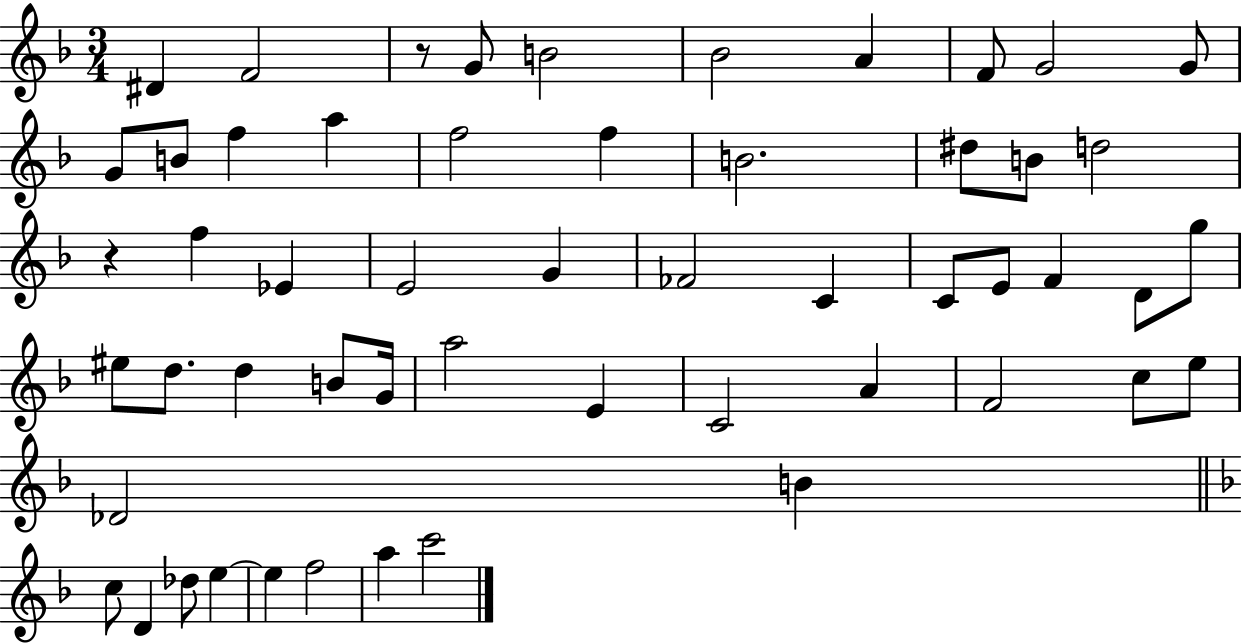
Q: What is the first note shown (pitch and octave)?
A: D#4